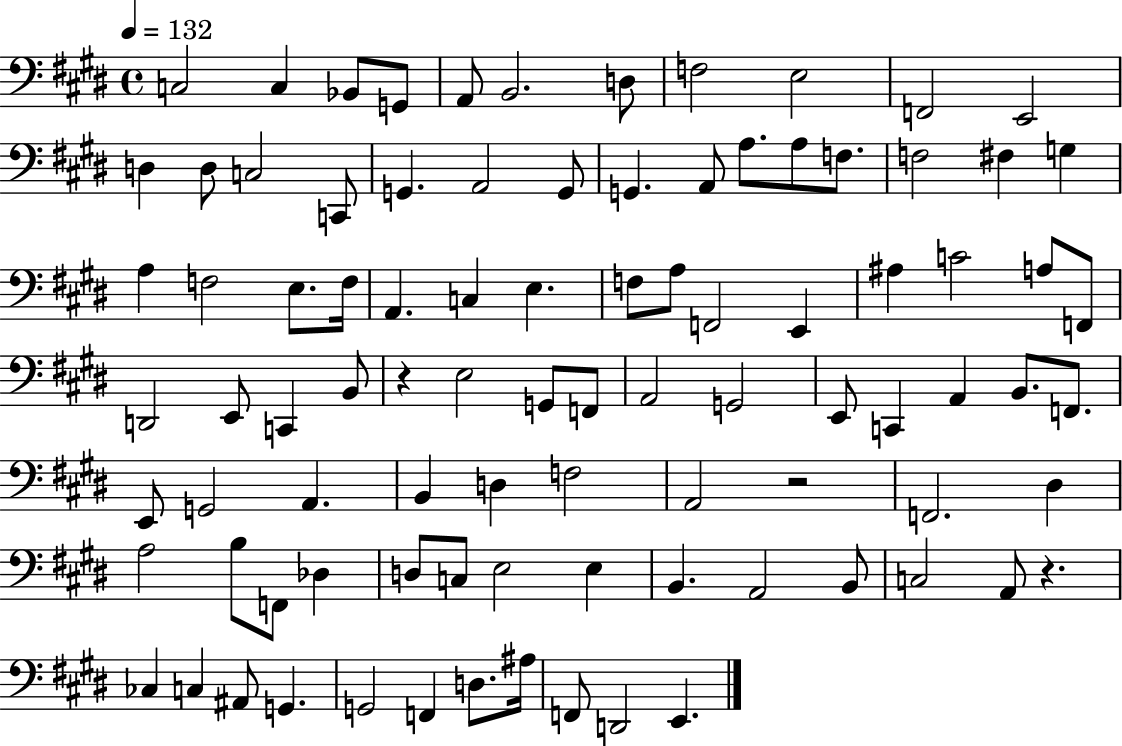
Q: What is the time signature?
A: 4/4